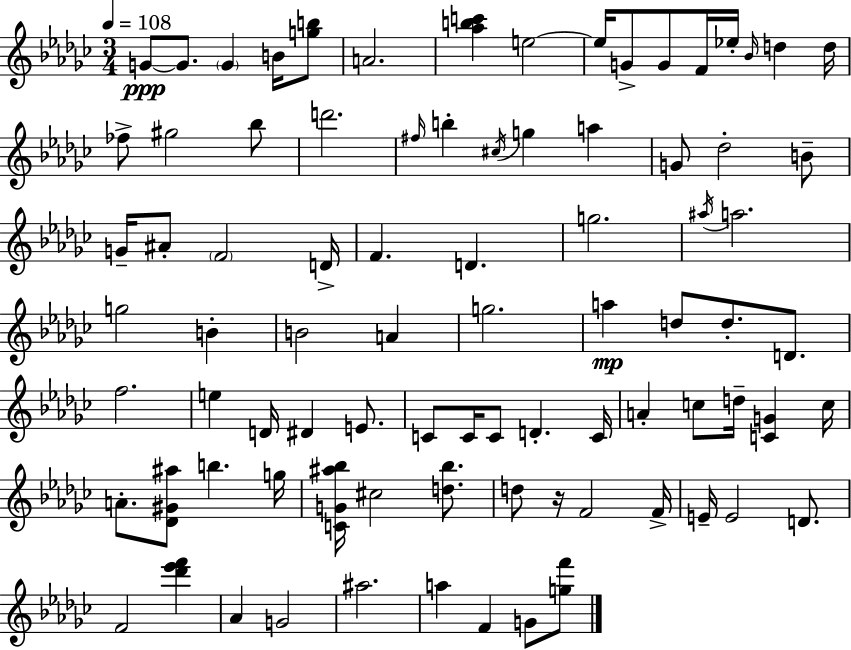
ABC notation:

X:1
T:
M:3/4
L:1/8
Q:1/4=108
K:Ebm
!ppp!=G- =G3/2 =G2 =B/2 [=g=b] | =A6 | [a=b=c']2 =e4- | =e/2 !accent!=G =G F/2 ._e/2 {B/2} =d2 =d/2 |
!accent!_f ^g4 b | =d'6 | {^f/2} .=b2 {/^c/2} =g2 =a2 | =G .d4 !tenuto!=B |
!tenuto!=G/2 .^A F4 !accent!=D/2 | F3 =D3 | =g6 | {/^a/2} =a6 |
=g4 .=B2 | =B4 =A2 | =g6 | !mp!=a2 =d .=d3/2 =D3/2 |
f6 | =e2 =D/2 ^D2 =E3/2 | =C =C/2 =C .=D3 =C/2 | .=A2 =c !tenuto!=d/2 [=C=G]2 =c/2 |
.=A3/2 [D^G^a] =b3 =g/2 | [=C=G^ab]/2 ^c4 [=db]3/2 | =d z/2 F4 !accent!F/2 | !tenuto!=E/2 =E4 =D3/2 |
F4 [d'e'f']2 | A2 =G4 | ^a6 | =a2 F2 =G [=gf'] |]